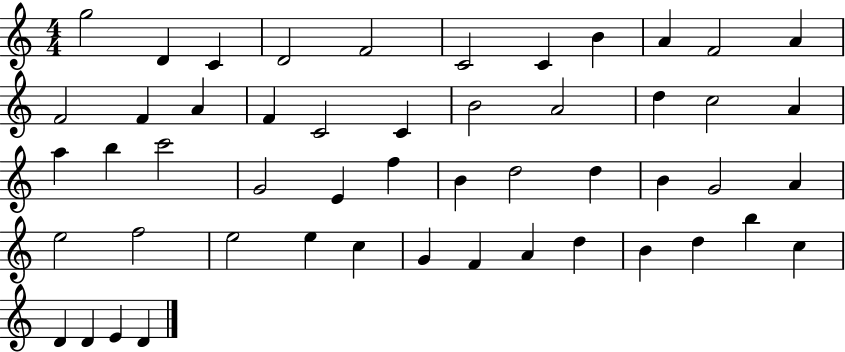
G5/h D4/q C4/q D4/h F4/h C4/h C4/q B4/q A4/q F4/h A4/q F4/h F4/q A4/q F4/q C4/h C4/q B4/h A4/h D5/q C5/h A4/q A5/q B5/q C6/h G4/h E4/q F5/q B4/q D5/h D5/q B4/q G4/h A4/q E5/h F5/h E5/h E5/q C5/q G4/q F4/q A4/q D5/q B4/q D5/q B5/q C5/q D4/q D4/q E4/q D4/q